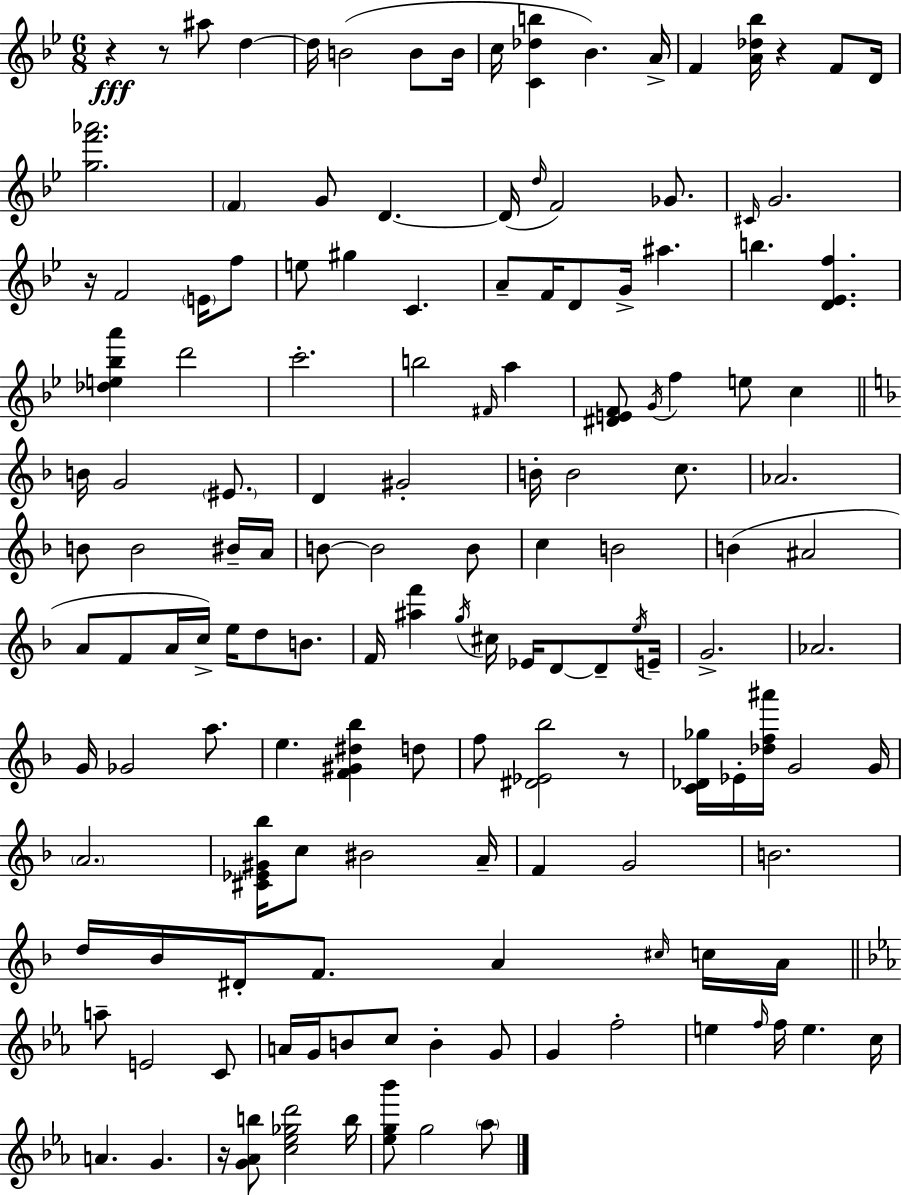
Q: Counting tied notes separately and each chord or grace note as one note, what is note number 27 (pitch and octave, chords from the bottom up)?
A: F5